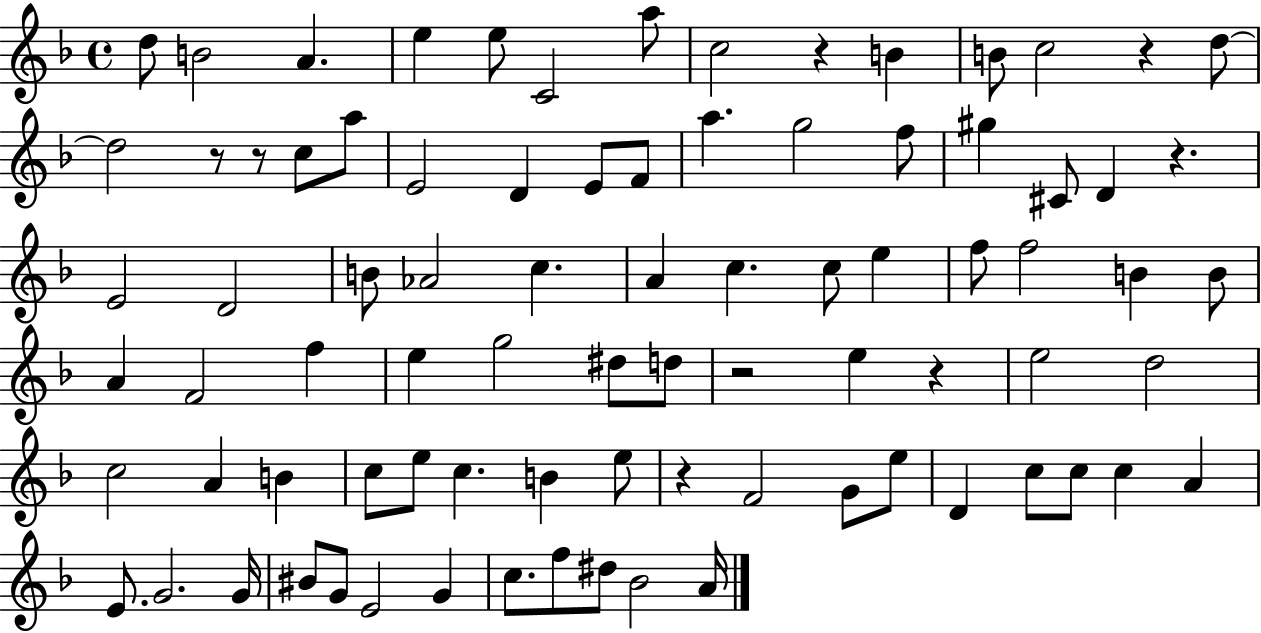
{
  \clef treble
  \time 4/4
  \defaultTimeSignature
  \key f \major
  d''8 b'2 a'4. | e''4 e''8 c'2 a''8 | c''2 r4 b'4 | b'8 c''2 r4 d''8~ | \break d''2 r8 r8 c''8 a''8 | e'2 d'4 e'8 f'8 | a''4. g''2 f''8 | gis''4 cis'8 d'4 r4. | \break e'2 d'2 | b'8 aes'2 c''4. | a'4 c''4. c''8 e''4 | f''8 f''2 b'4 b'8 | \break a'4 f'2 f''4 | e''4 g''2 dis''8 d''8 | r2 e''4 r4 | e''2 d''2 | \break c''2 a'4 b'4 | c''8 e''8 c''4. b'4 e''8 | r4 f'2 g'8 e''8 | d'4 c''8 c''8 c''4 a'4 | \break e'8. g'2. g'16 | bis'8 g'8 e'2 g'4 | c''8. f''8 dis''8 bes'2 a'16 | \bar "|."
}